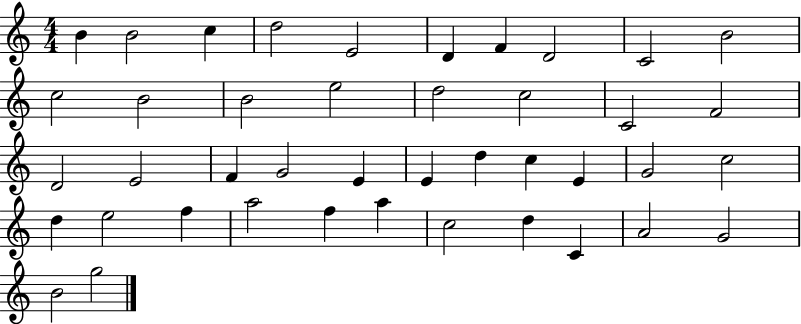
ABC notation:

X:1
T:
M:4/4
L:1/8
K:C
B2 B4 c2 | d4 E4 | D2 F2 D4 | C4 B4 |
c4 B4 | B4 e4 | d4 c4 | C4 F4 |
D4 E4 | F2 G4 E2 | E2 d2 c2 E2 | G4 c4 |
d2 e4 f2 | a4 f2 a2 | c4 d2 C2 | A4 G4 |
B4 g4 |]